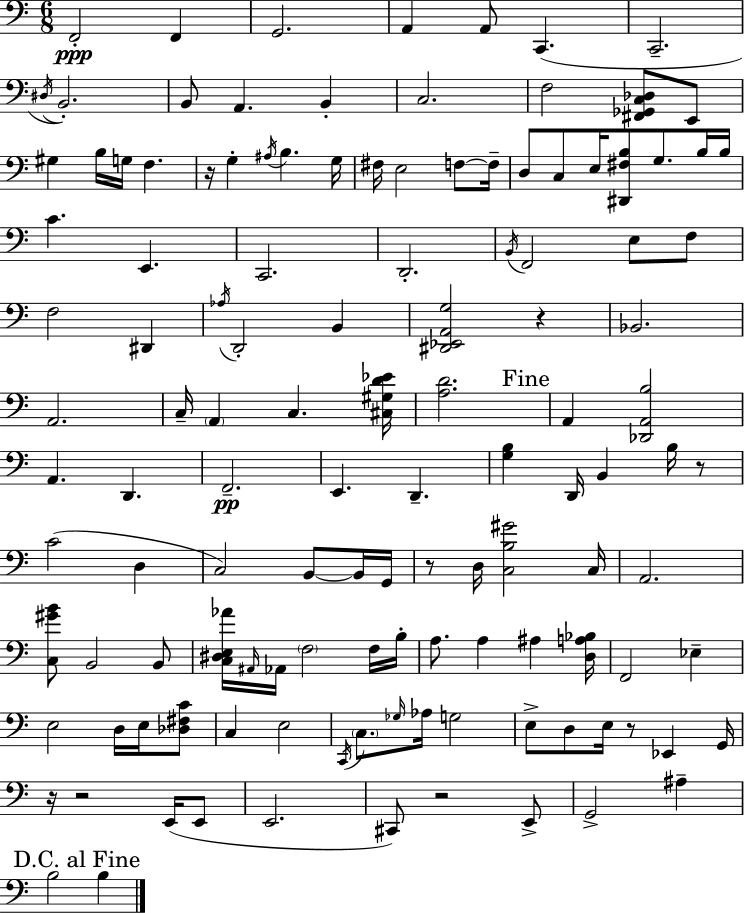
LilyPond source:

{
  \clef bass
  \numericTimeSignature
  \time 6/8
  \key a \minor
  f,2-.\ppp f,4 | g,2. | a,4 a,8 c,4.( | c,2.-- | \break \acciaccatura { dis16 } b,2.-.) | b,8 a,4. b,4-. | c2. | f2 <fis, ges, c des>8 e,8 | \break gis4 b16 g16 f4. | r16 g4-. \acciaccatura { ais16 } b4. g16 | fis16 e2 f8~ f16-- | d8 c8 e16 <dis, fis b>8 g8. b16 b16 | \break c'4. e,4. | c,2. | d,2.-. | \acciaccatura { b,16 } f,2 e8 f8 | \break f2 dis,4 | \acciaccatura { aes16 } d,2-. b,4 | <dis, ees, a, g>2 r4 | bes,2. | \break a,2. | c16-- \parenthesize a,4 c4. <cis gis d' ees'>16 | <a d'>2. | \once \override Score.RehearsalMark.break-visibility = #begin-of-line-invisible \once \override Score.RehearsalMark.self-alignment-X = #RIGHT \mark "Fine" a,4 <des, a, b>2 | \break a,4. d,4. | f,2.--\pp | e,4. d,4.-- | <g b>4 d,16 b,4 b16 r8 | \break c'2( d4 | c2) b,8~ b,16 g,16 | r8 d16 <c b gis'>2 c16 | a,2. | \break <c gis' b'>8 b,2 b,8 | <c dis e aes'>16 \grace { ais,16 } aes,16 \parenthesize f2 f16 b16-. | a8. a4 ais4 <d a bes>16 | f,2 ees4-- | \break e2 d16 e16 <des fis c'>8 | c4 e2 | \acciaccatura { c,16 } \parenthesize c8. \grace { ges16 } aes16 g2 | e8-> d8 e16 r8 ees,4 g,16 | \break r16 r2 e,16( e,8 | e,2. | cis,8) r2 e,8-> | g,2-> ais4-- | \break b2 b4 | \once \override Score.RehearsalMark.break-visibility = #begin-of-line-invisible \once \override Score.RehearsalMark.self-alignment-X = #RIGHT \mark "D.C. al Fine" \bar "|."
}